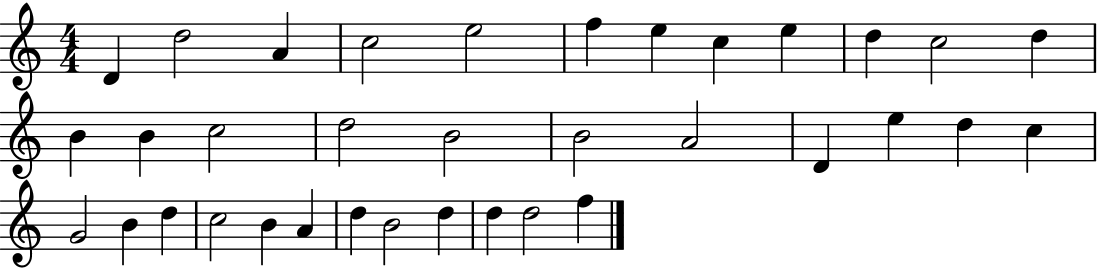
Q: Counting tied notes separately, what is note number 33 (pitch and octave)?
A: D5